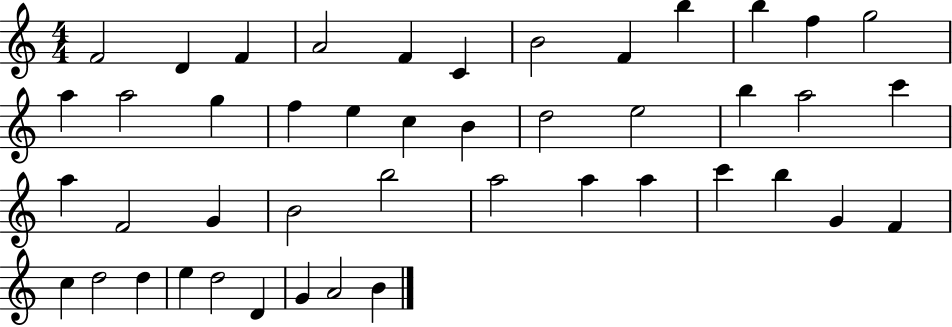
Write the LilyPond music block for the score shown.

{
  \clef treble
  \numericTimeSignature
  \time 4/4
  \key c \major
  f'2 d'4 f'4 | a'2 f'4 c'4 | b'2 f'4 b''4 | b''4 f''4 g''2 | \break a''4 a''2 g''4 | f''4 e''4 c''4 b'4 | d''2 e''2 | b''4 a''2 c'''4 | \break a''4 f'2 g'4 | b'2 b''2 | a''2 a''4 a''4 | c'''4 b''4 g'4 f'4 | \break c''4 d''2 d''4 | e''4 d''2 d'4 | g'4 a'2 b'4 | \bar "|."
}